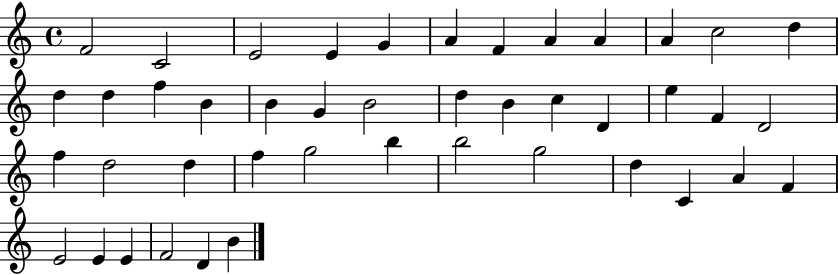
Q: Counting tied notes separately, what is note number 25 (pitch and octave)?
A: F4